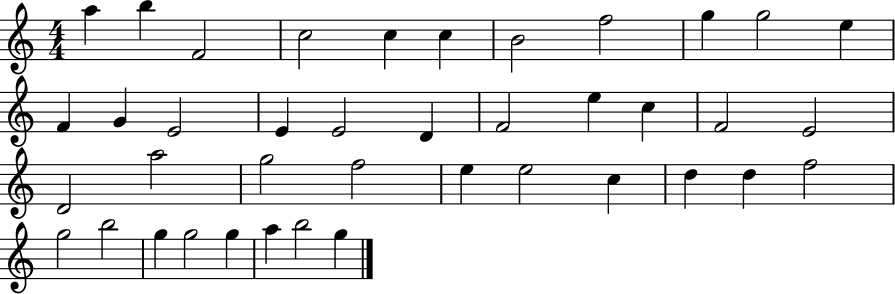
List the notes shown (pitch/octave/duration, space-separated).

A5/q B5/q F4/h C5/h C5/q C5/q B4/h F5/h G5/q G5/h E5/q F4/q G4/q E4/h E4/q E4/h D4/q F4/h E5/q C5/q F4/h E4/h D4/h A5/h G5/h F5/h E5/q E5/h C5/q D5/q D5/q F5/h G5/h B5/h G5/q G5/h G5/q A5/q B5/h G5/q